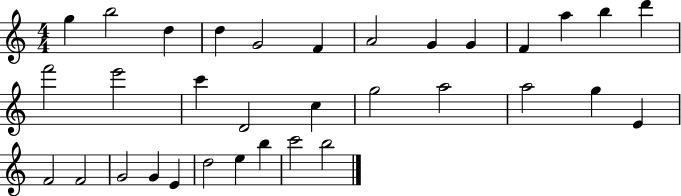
X:1
T:
M:4/4
L:1/8
K:C
g2 b4 d2 | d2 G4 F2 | A4 G2 G2 | F2 a2 b2 d'2 |
f'4 e'4 | c'2 D4 c2 | g4 a4 | a4 g2 E2 |
F4 F4 | G4 G2 E2 | d4 e2 b2 | c'4 b4 |]